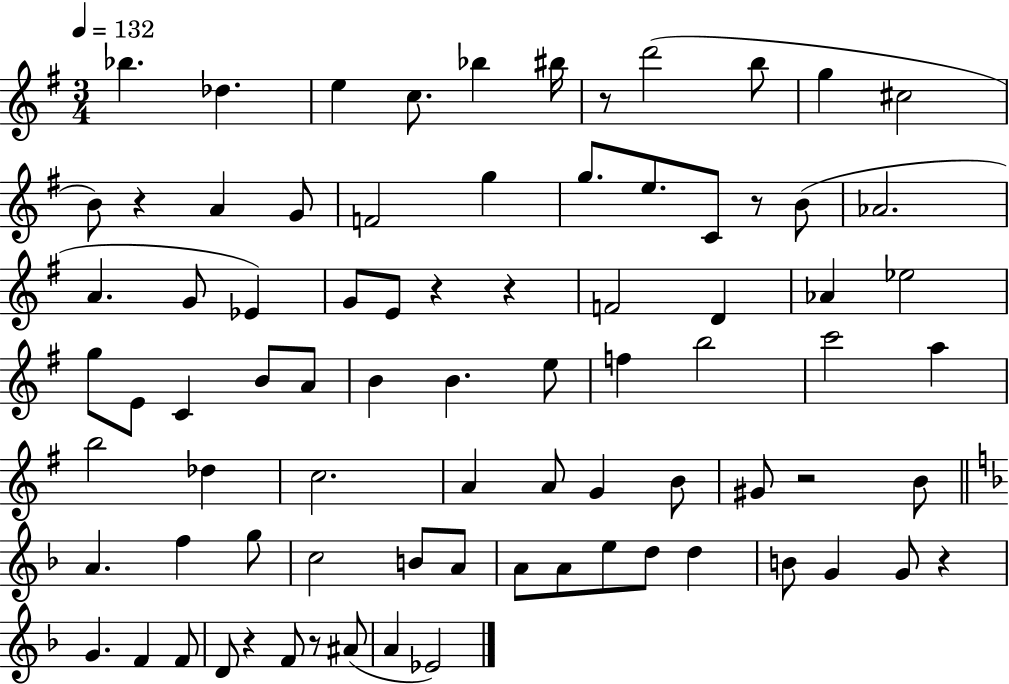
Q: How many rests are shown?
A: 9